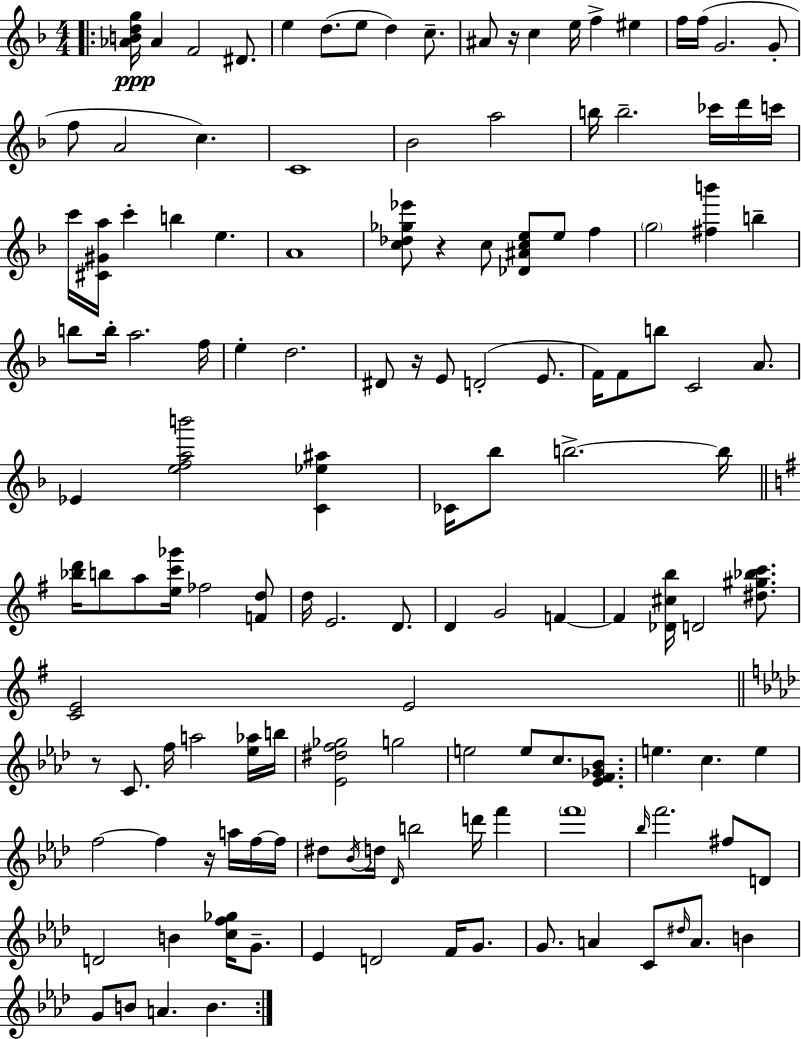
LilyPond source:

{
  \clef treble
  \numericTimeSignature
  \time 4/4
  \key d \minor
  \repeat volta 2 { \bar ".|:" <aes' b' d'' g''>16\ppp aes'4 f'2 dis'8. | e''4 d''8.( e''8 d''4) c''8.-- | ais'8 r16 c''4 e''16 f''4-> eis''4 | f''16 f''16( g'2. g'8-. | \break f''8 a'2 c''4.) | c'1 | bes'2 a''2 | b''16 b''2.-- ces'''16 d'''16 c'''16 | \break c'''16 <cis' gis' a''>16 c'''4-. b''4 e''4. | a'1 | <c'' des'' ges'' ees'''>8 r4 c''8 <des' ais' c'' e''>8 e''8 f''4 | \parenthesize g''2 <fis'' b'''>4 b''4-- | \break b''8 b''16-. a''2. f''16 | e''4-. d''2. | dis'8 r16 e'8 d'2-.( e'8. | f'16) f'8 b''8 c'2 a'8. | \break ees'4 <e'' f'' a'' b'''>2 <c' ees'' ais''>4 | ces'16 bes''8 b''2.->~ b''16 | \bar "||" \break \key g \major <bes'' d'''>16 b''8 a''8 <e'' c''' ges'''>16 fes''2 <f' d''>8 | d''16 e'2. d'8. | d'4 g'2 f'4~ | f'4 <des' cis'' b''>16 d'2 <dis'' gis'' bes'' c'''>8. | \break <c' e'>2 e'2 | \bar "||" \break \key aes \major r8 c'8. f''16 a''2 <ees'' aes''>16 b''16 | <ees' dis'' f'' ges''>2 g''2 | e''2 e''8 c''8. <ees' f' ges' bes'>8. | e''4. c''4. e''4 | \break f''2~ f''4 r16 a''16 f''16~ f''16 | dis''8 \acciaccatura { bes'16 } d''16 \grace { des'16 } b''2 d'''16 f'''4 | \parenthesize f'''1 | \grace { bes''16 } f'''2. fis''8 d'8 | \break d'2 b'4 <c'' f'' ges''>16 g'8.-- | ees'4 d'2 f'16 g'8. | g'8. a'4 c'8 \grace { dis''16 } a'8. b'4 | g'8 b'8 a'4. b'4. | \break }
}